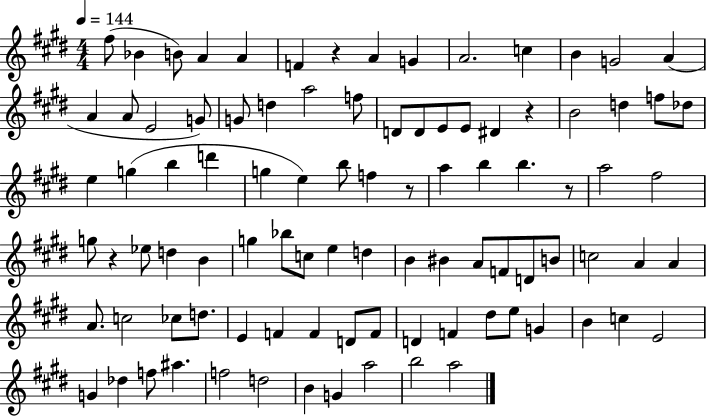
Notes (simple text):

F#5/e Bb4/q B4/e A4/q A4/q F4/q R/q A4/q G4/q A4/h. C5/q B4/q G4/h A4/q A4/q A4/e E4/h G4/e G4/e D5/q A5/h F5/e D4/e D4/e E4/e E4/e D#4/q R/q B4/h D5/q F5/e Db5/e E5/q G5/q B5/q D6/q G5/q E5/q B5/e F5/q R/e A5/q B5/q B5/q. R/e A5/h F#5/h G5/e R/q Eb5/e D5/q B4/q G5/q Bb5/e C5/e E5/q D5/q B4/q B#4/q A4/e F4/e D4/e B4/e C5/h A4/q A4/q A4/e. C5/h Cb5/e D5/e. E4/q F4/q F4/q D4/e F4/e D4/q F4/q D#5/e E5/e G4/q B4/q C5/q E4/h G4/q Db5/q F5/e A#5/q. F5/h D5/h B4/q G4/q A5/h B5/h A5/h